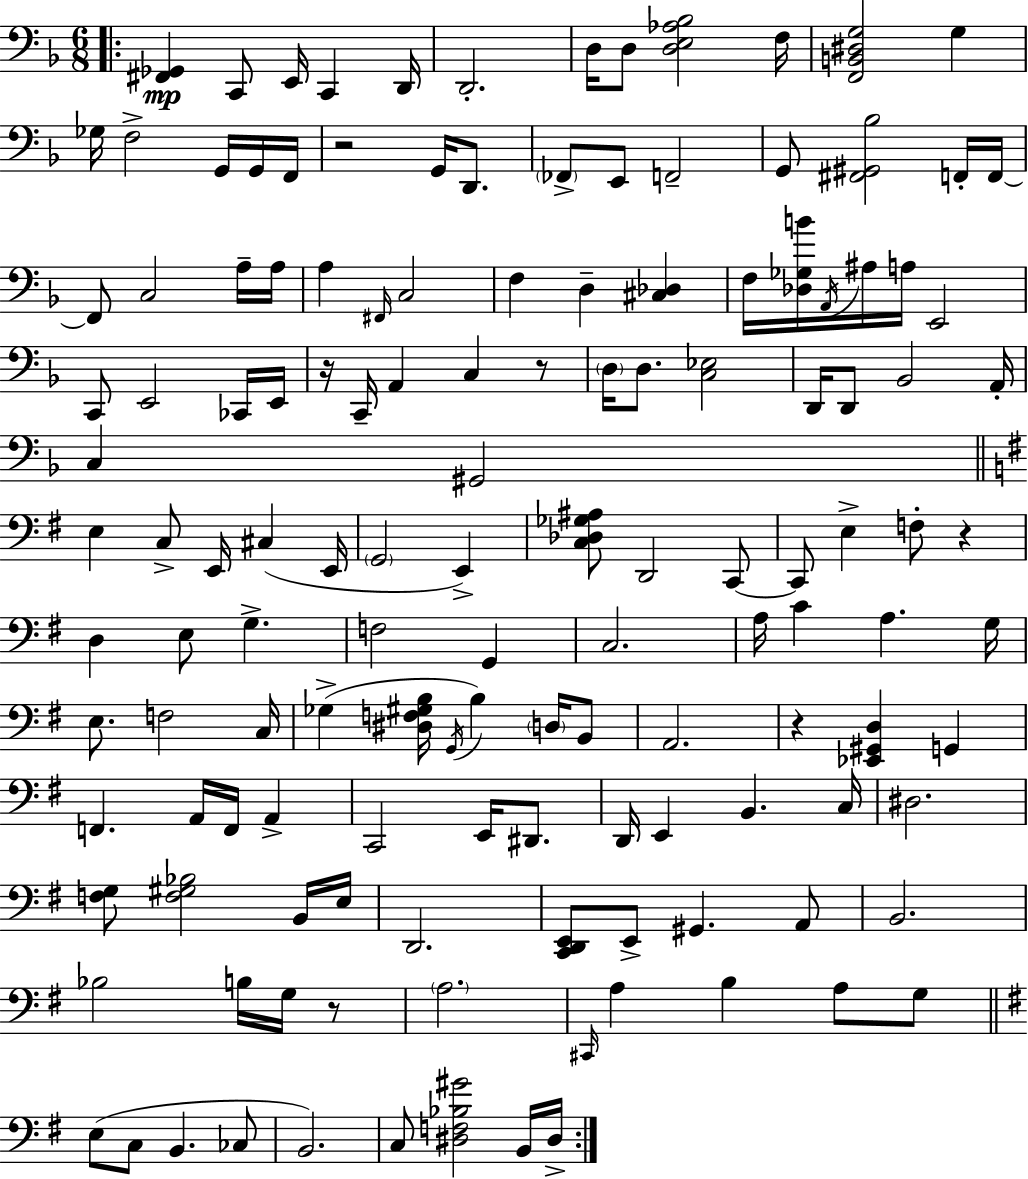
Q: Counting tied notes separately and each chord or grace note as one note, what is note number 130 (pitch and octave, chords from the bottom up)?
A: C3